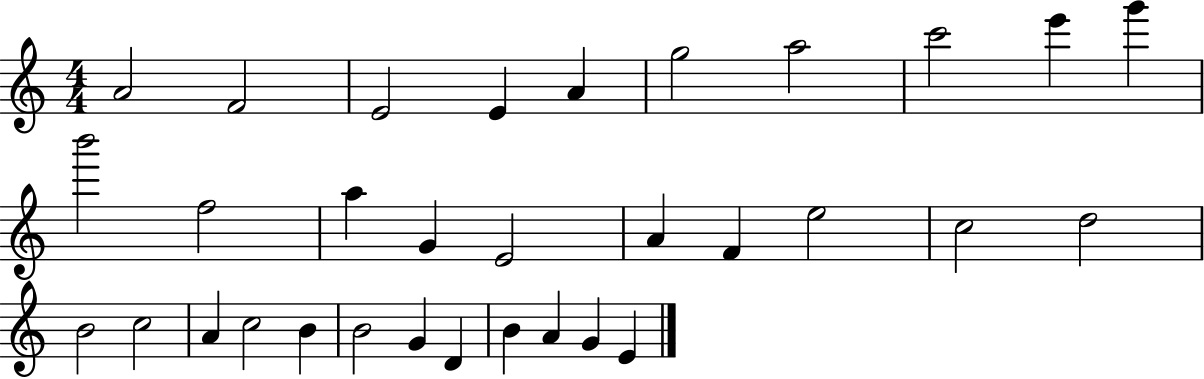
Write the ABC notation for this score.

X:1
T:
M:4/4
L:1/8
K:C
A4 F4 | E4 E2 A2 | g4 a4 | c'4 e'2 g'2 |
b'4 f4 | a2 G2 E4 | A2 F2 e4 | c4 d4 |
B4 c4 | A2 c4 B2 | B4 G2 D2 | B2 A2 G2 E2 |]